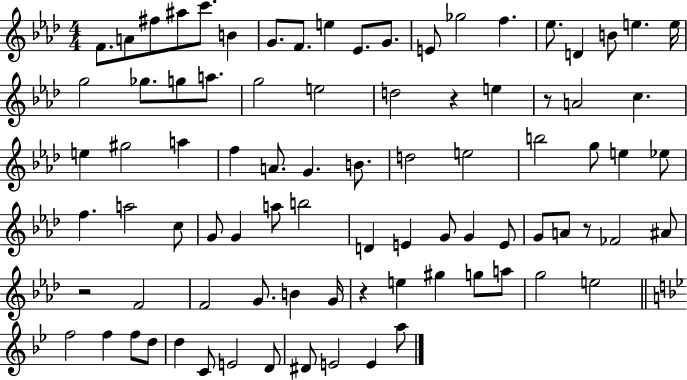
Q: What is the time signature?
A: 4/4